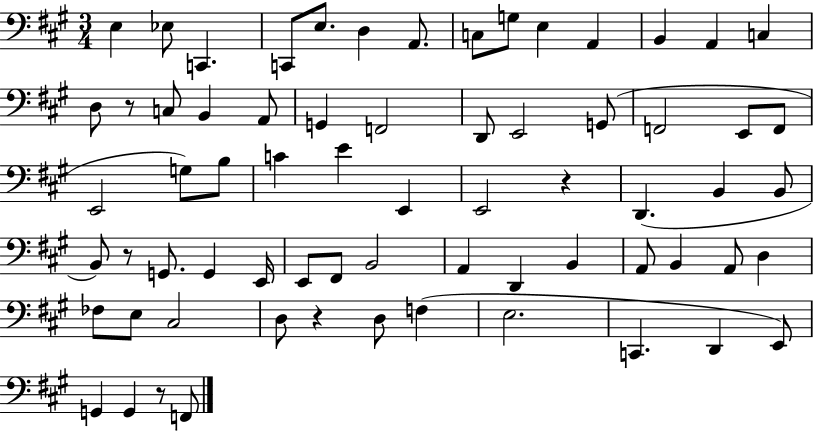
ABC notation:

X:1
T:
M:3/4
L:1/8
K:A clef=bass
E,2 _E, =C,,3 | =C,, E,3/2 D,2 A,,3/2 | =C, =G, E,2 A,,2 | B,,2 A,,2 =C,2 |
D, z =C, B,,2 A,, | =G,,2 =F,,4 | D,, E,,4 (=G,, | =F,,4 E,, =F,, |
E,,4 =G,) B, | =C2 E2 E,,2 | E,,4 z2 | (D,,3 B,,2 B,, |
B,,) z =G,,3/2 =G,,2 E,,/2 | E,, F,, B,,4 | A,,2 D,,2 B,,2 | A,, B,,2 A,, D,2 |
_F, E, C,4 | D, z2 D, (=F,2 | E,6 | =C,,3 D,,2 E,,) |
=G,,2 =G,,2 z =F,, |]